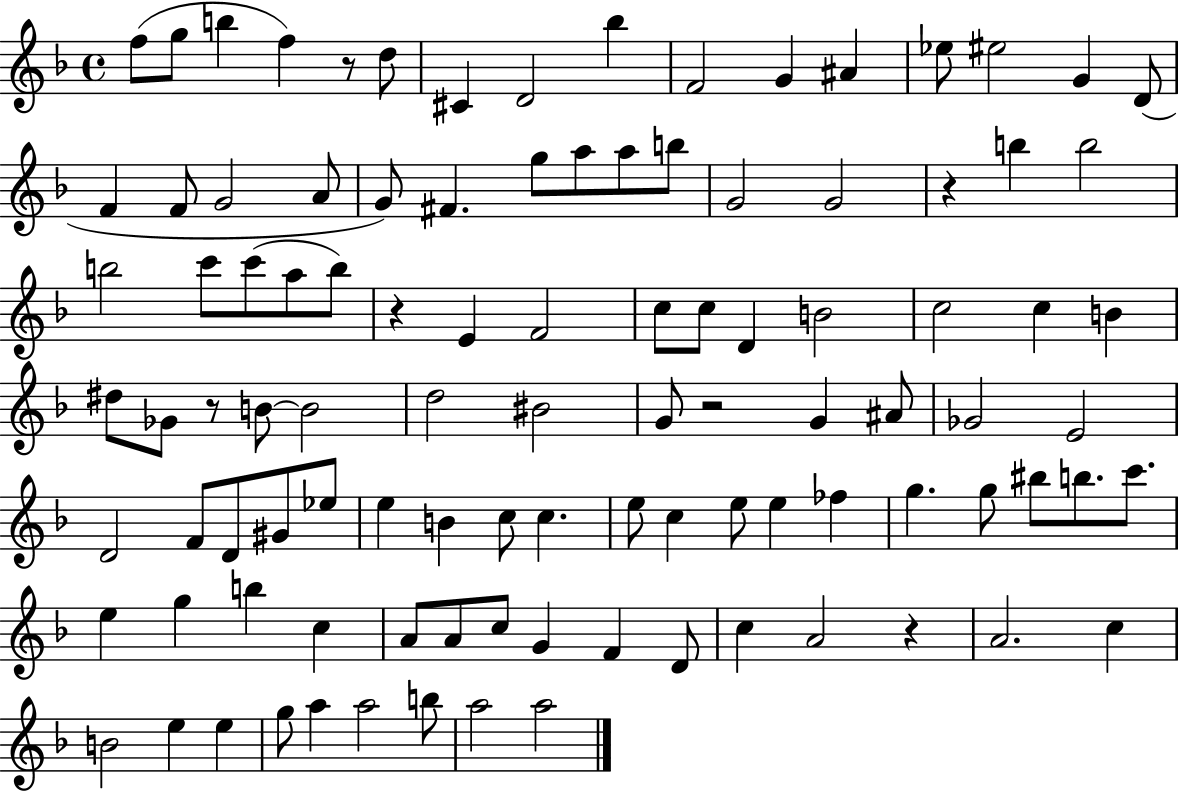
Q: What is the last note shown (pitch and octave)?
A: A5